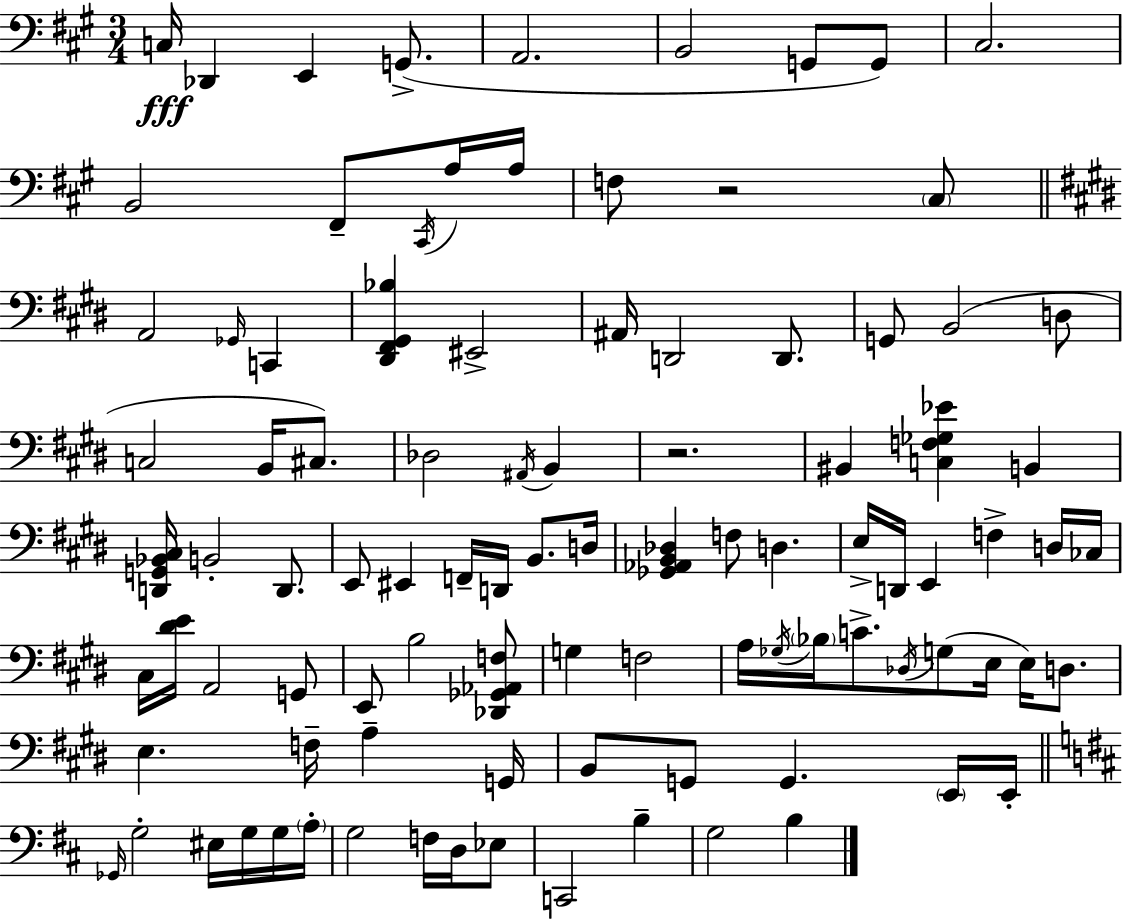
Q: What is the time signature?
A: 3/4